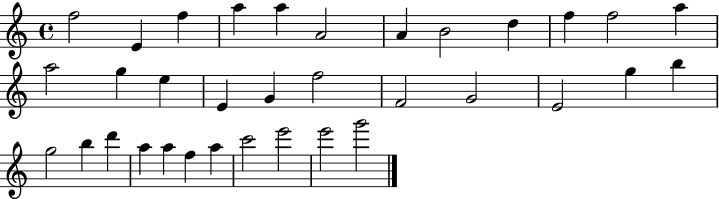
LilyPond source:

{
  \clef treble
  \time 4/4
  \defaultTimeSignature
  \key c \major
  f''2 e'4 f''4 | a''4 a''4 a'2 | a'4 b'2 d''4 | f''4 f''2 a''4 | \break a''2 g''4 e''4 | e'4 g'4 f''2 | f'2 g'2 | e'2 g''4 b''4 | \break g''2 b''4 d'''4 | a''4 a''4 f''4 a''4 | c'''2 e'''2 | e'''2 g'''2 | \break \bar "|."
}